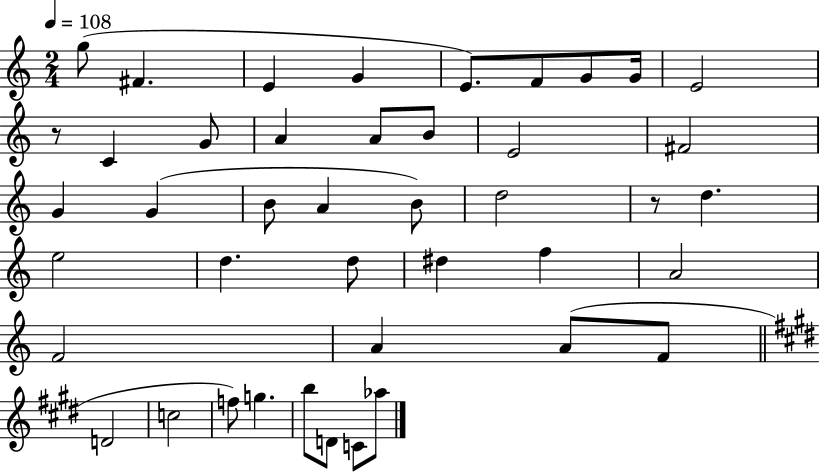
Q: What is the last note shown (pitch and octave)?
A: Ab5